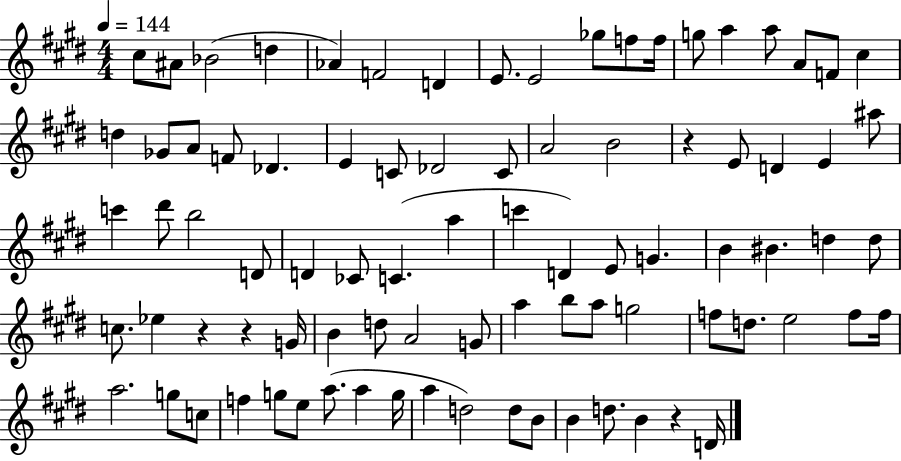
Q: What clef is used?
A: treble